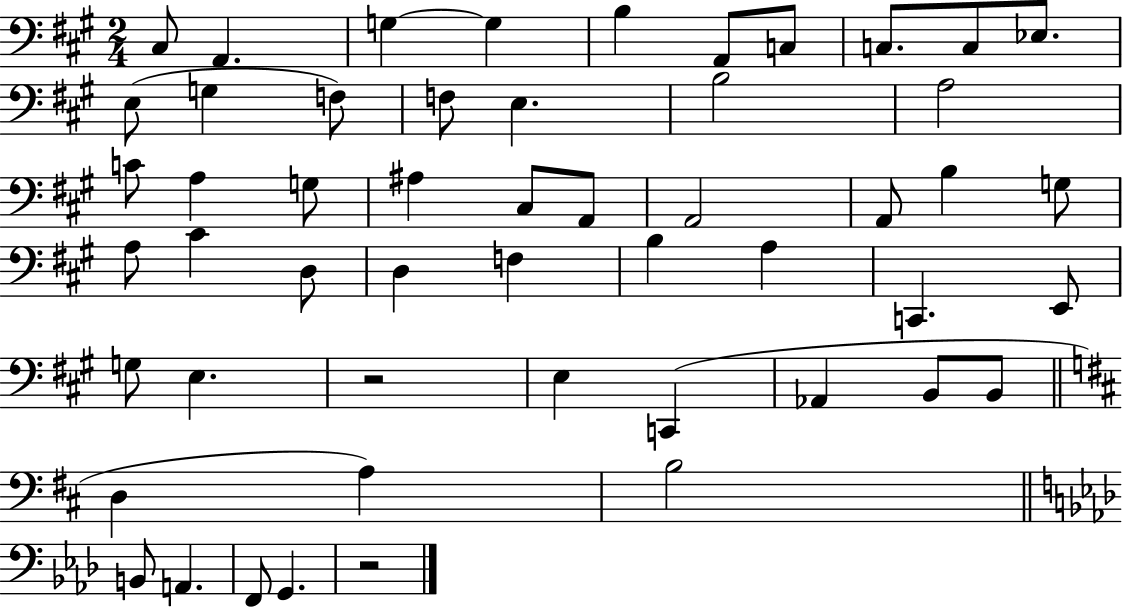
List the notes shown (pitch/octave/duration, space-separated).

C#3/e A2/q. G3/q G3/q B3/q A2/e C3/e C3/e. C3/e Eb3/e. E3/e G3/q F3/e F3/e E3/q. B3/h A3/h C4/e A3/q G3/e A#3/q C#3/e A2/e A2/h A2/e B3/q G3/e A3/e C#4/q D3/e D3/q F3/q B3/q A3/q C2/q. E2/e G3/e E3/q. R/h E3/q C2/q Ab2/q B2/e B2/e D3/q A3/q B3/h B2/e A2/q. F2/e G2/q. R/h